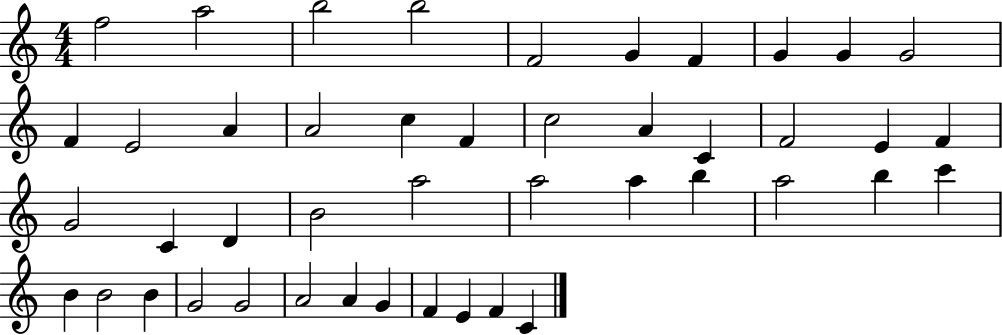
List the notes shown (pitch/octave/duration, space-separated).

F5/h A5/h B5/h B5/h F4/h G4/q F4/q G4/q G4/q G4/h F4/q E4/h A4/q A4/h C5/q F4/q C5/h A4/q C4/q F4/h E4/q F4/q G4/h C4/q D4/q B4/h A5/h A5/h A5/q B5/q A5/h B5/q C6/q B4/q B4/h B4/q G4/h G4/h A4/h A4/q G4/q F4/q E4/q F4/q C4/q